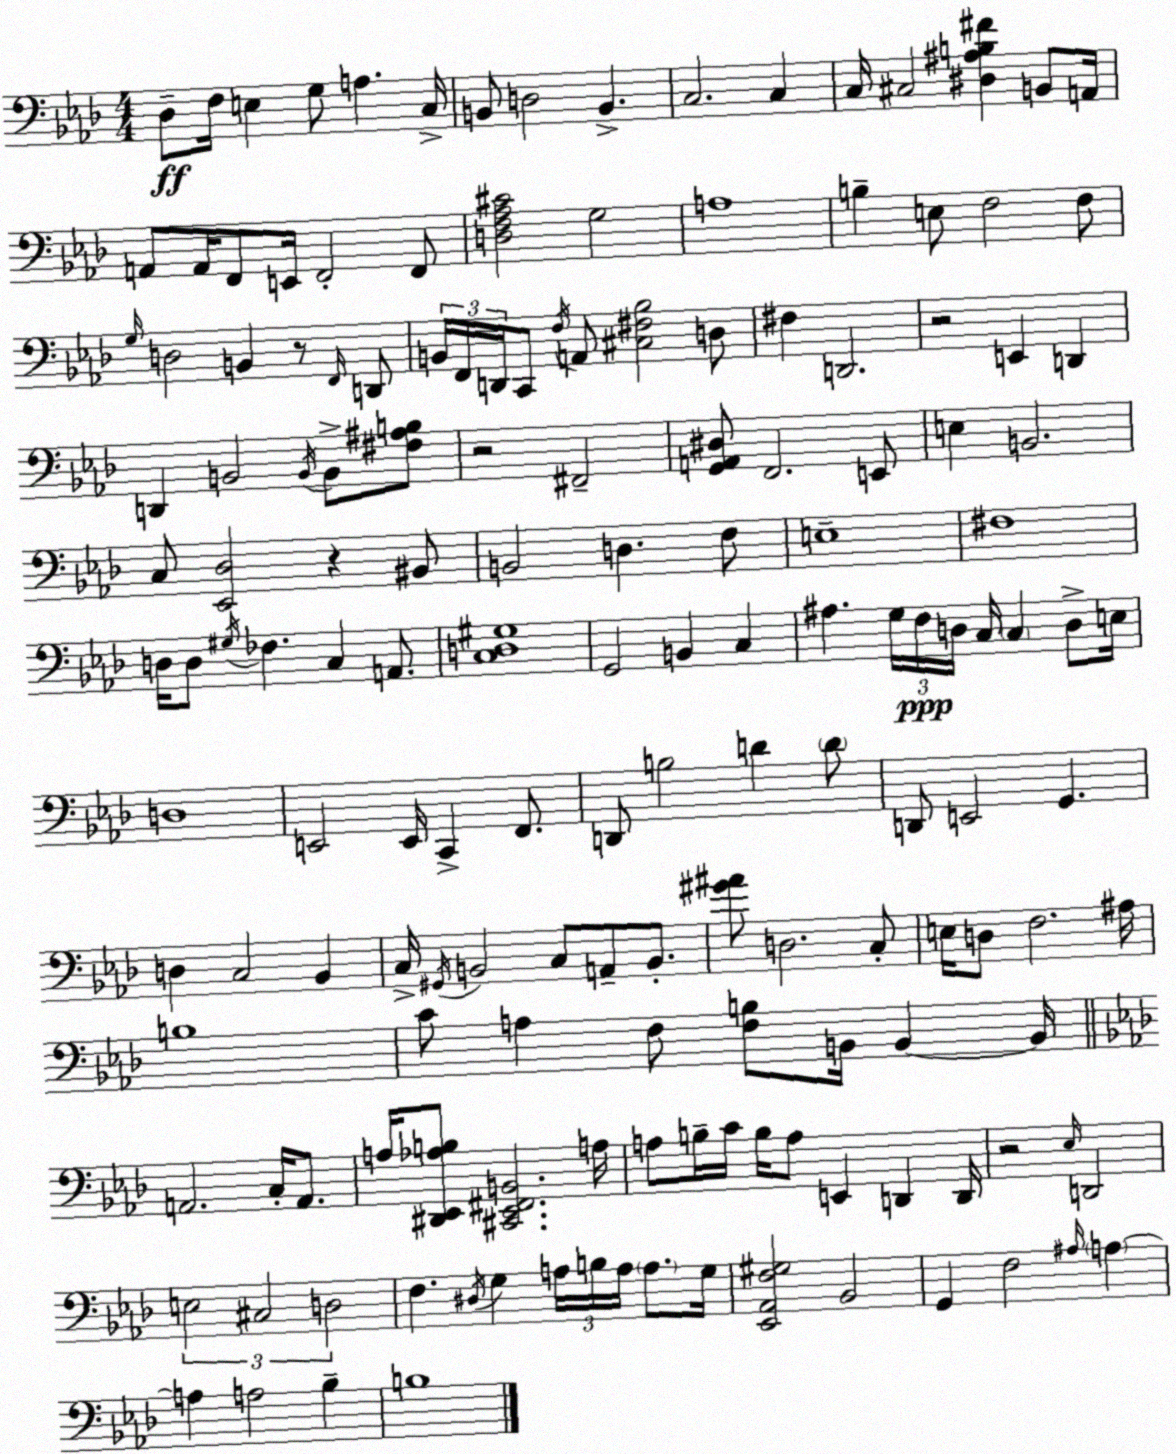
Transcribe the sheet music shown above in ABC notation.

X:1
T:
M:4/4
L:1/8
K:Fm clef=bass
!ff!!tenuto!D, F,/2 =E,2 G, =A,3 !accent!C,/2 | =B,, =D,4 !accent!=B,,3 | C,6 C,2 | C,/2 ^C,4 [^D,^A,=B,^F]2 =B,, =A,,/2 |
=A,, =A,,/2 F,, =E,,/2 .F,,4 F,, | [=D,F,A,^C]4 G,4 | =A,8 | !tenuto!=B,2 =E, F,4 F, |
{G,/2} =D,4 =B,,2 z {F,,/2} =D,, | (3=B,,/2 F,,/2 =D,,/2 C,, {/F,/2} =A,, [^C,^F,_B,]4 =D, | ^F,2 =D,,6 | z4 =E,,2 =D,,2 |
=D,,2 =B,,4 {/=B,,/2} !accent!=B,, [^F,^A,=B,] | z4 !tenuto!^F,,4 | [G,,=A,,^D,] F,,6 =E,, | =E,2 =B,,6 |
C, [E,,D,]4 z2 ^B,, | =B,,4 =D,3 F, | !tenuto!=E,8 | ^F,8 |
=D,/2 =D, {/^G,/2} _F,3 C,2 =A,,3/2 | [C,=D,^G,]8 | G,,4 =B,,2 C,2 | ^A,3 (3G,/2 !ppp!F,/2 =D,/2 C,/2 C,2 !accent!=D, =E,/2 |
=D,8 | =E,,4 =E,,/2 !accent!C,,2 F,,3/2 | =D,, =B,4 =D2 =D | =D,, =E,,4 G,,3 |
=D,2 C,4 B,,2 | !accent!C,/2 {/^G,,/2} =B,,4 C, !tenuto!=A,, .=B,,3/2 | [^G^A] =D,6 .C, | =E,/2 =D, F,6 ^A,/2 |
=B,8 | C =A,2 F, [F,=B,] =B,,/2 =B,,2- =B,,/2 ||
K:Ab clef=bass
=A,,6 .C,/2 =A,,3/2 | =A,/2 [^D,,E,,_A,=B,] [^C,,E,,^F,,=B,,]6 =A,/2 | =A, !tenuto!=B,/2 C/2 =B,/2 =A, =E,,2 =D,,2 =D,,/2 | z4 {E,/2} =D,,4 |
(3=E,4 ^C,4 =D,4 | F,3 {/^D,/2} G,2 (3=A,/2 =B,/2 =A,/2 =A,3/2 G,/2 | [E,,A,,F,^G,]4 B,,4 | G,,2 F,4 {^A,/2} =A,2- |
=A,2 =A,4 !tenuto!B,2 | =B,8 |]